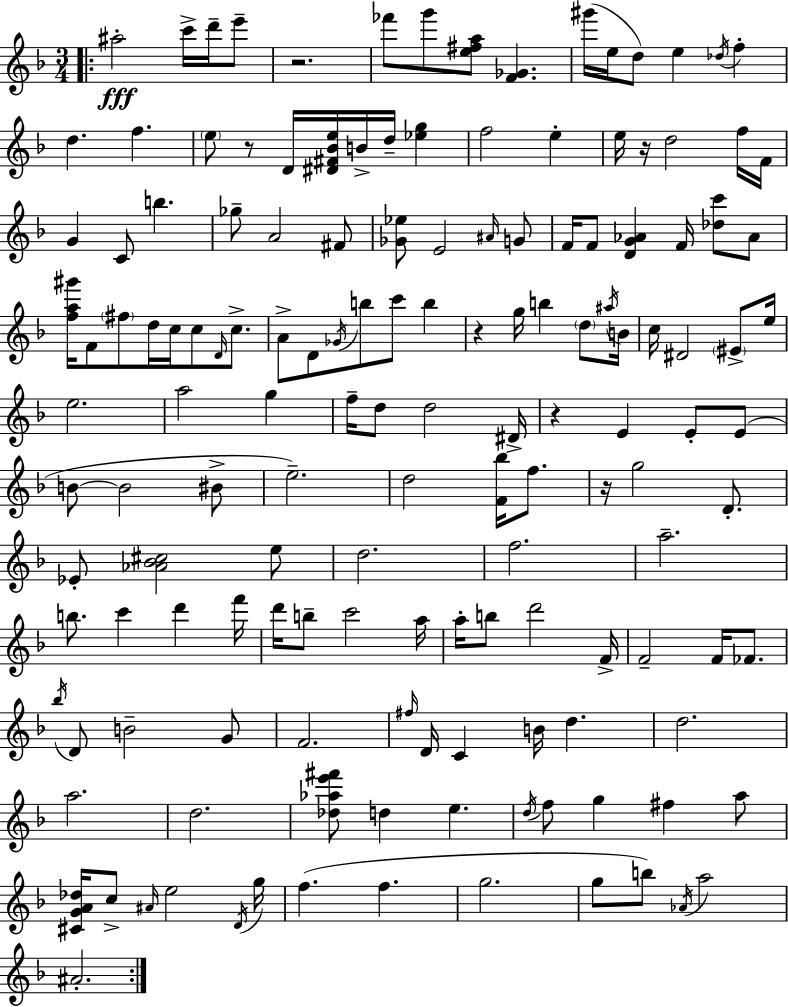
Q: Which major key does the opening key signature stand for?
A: F major